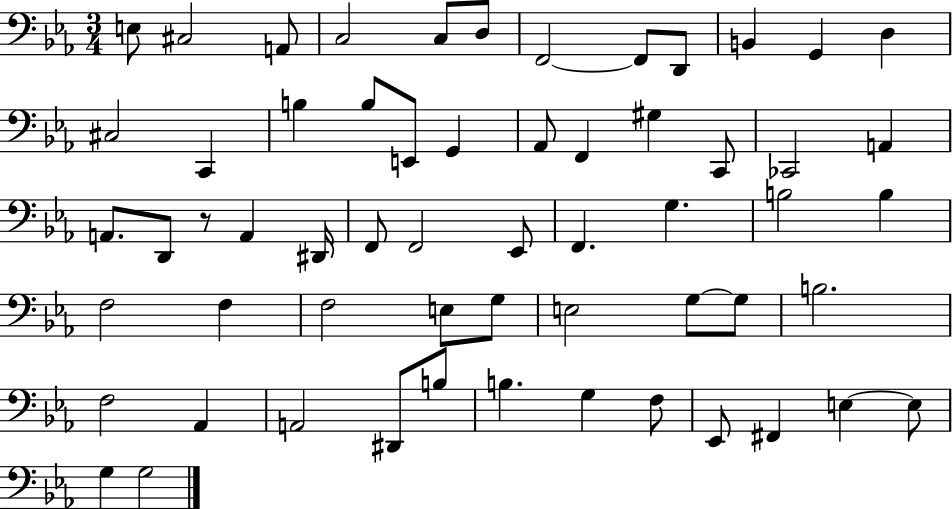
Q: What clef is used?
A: bass